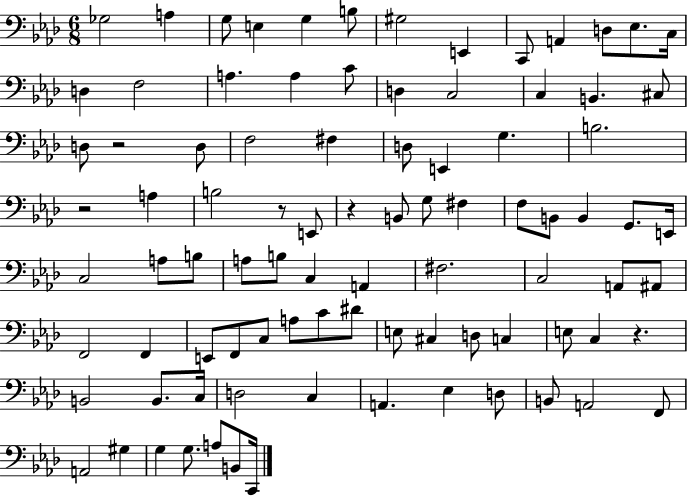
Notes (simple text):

Gb3/h A3/q G3/e E3/q G3/q B3/e G#3/h E2/q C2/e A2/q D3/e Eb3/e. C3/s D3/q F3/h A3/q. A3/q C4/e D3/q C3/h C3/q B2/q. C#3/e D3/e R/h D3/e F3/h F#3/q D3/e E2/q G3/q. B3/h. R/h A3/q B3/h R/e E2/e R/q B2/e G3/e F#3/q F3/e B2/e B2/q G2/e. E2/s C3/h A3/e B3/e A3/e B3/e C3/q A2/q F#3/h. C3/h A2/e A#2/e F2/h F2/q E2/e F2/e C3/e A3/e C4/e D#4/e E3/e C#3/q D3/e C3/q E3/e C3/q R/q. B2/h B2/e. C3/s D3/h C3/q A2/q. Eb3/q D3/e B2/e A2/h F2/e A2/h G#3/q G3/q G3/e. A3/e B2/e C2/s